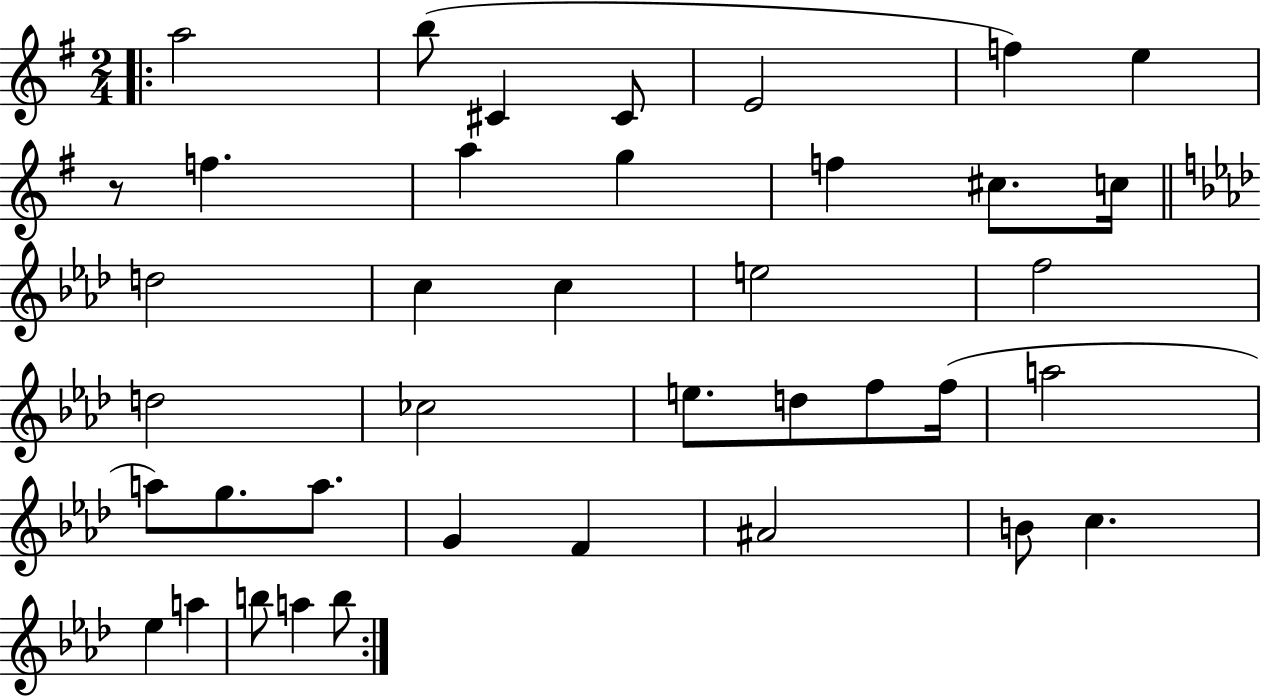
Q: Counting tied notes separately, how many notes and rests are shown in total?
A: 39